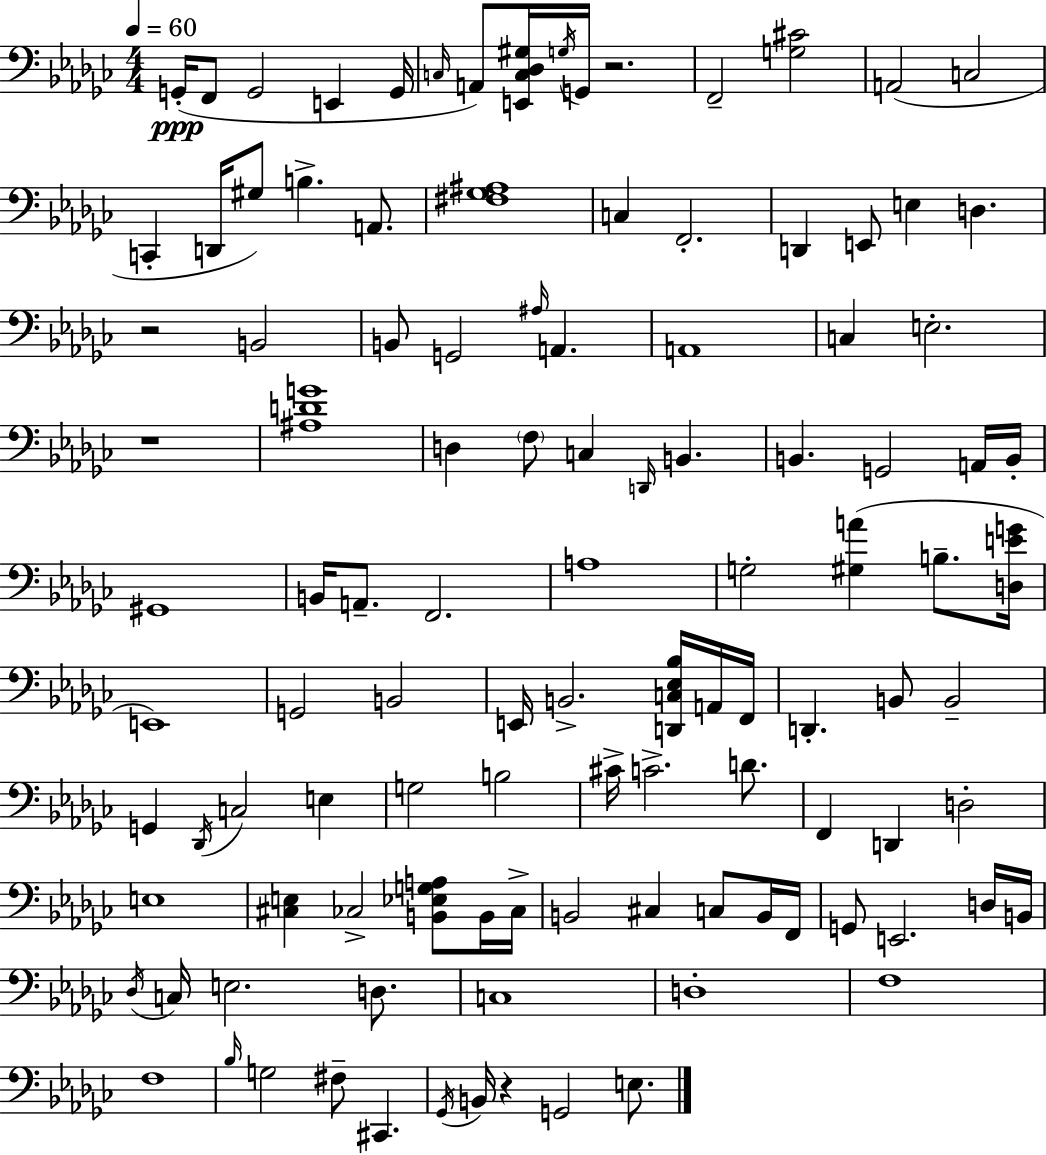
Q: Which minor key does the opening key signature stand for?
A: Eb minor